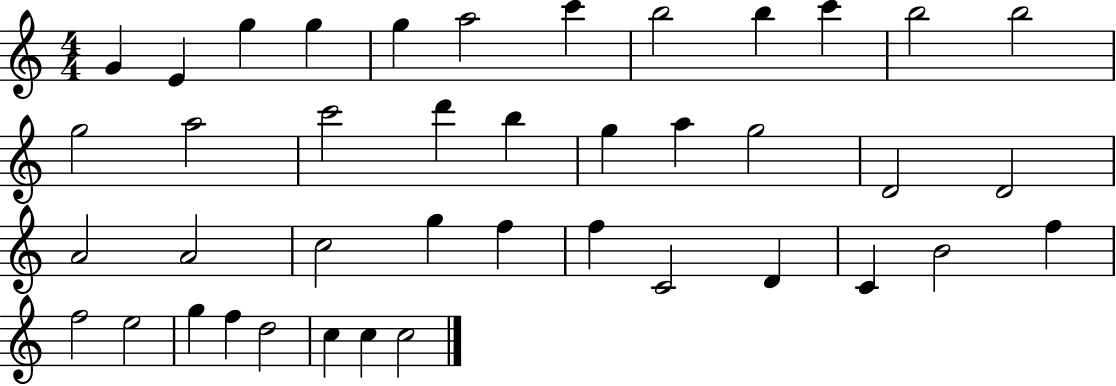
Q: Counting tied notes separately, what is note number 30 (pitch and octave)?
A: D4